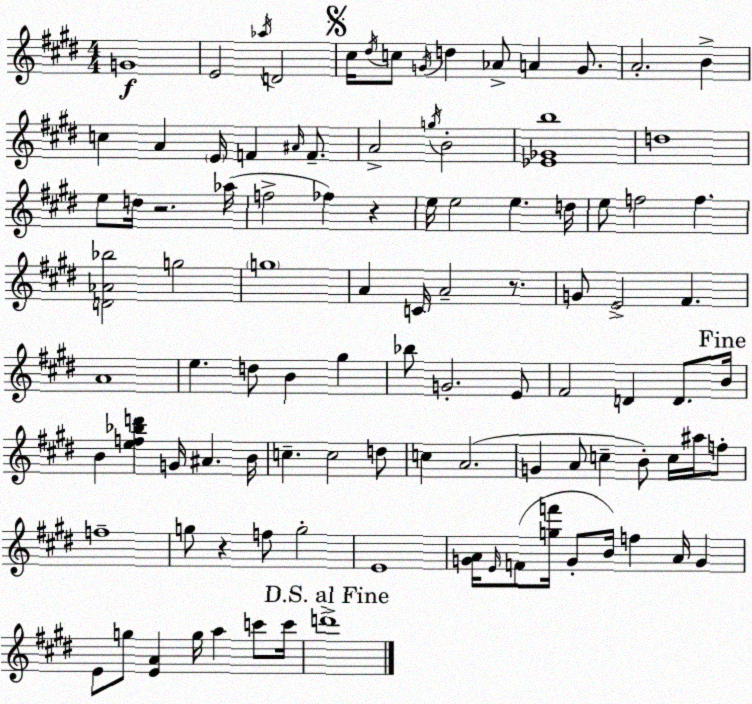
X:1
T:
M:4/4
L:1/8
K:E
!f!=G8 | E4 {/_a/2} =D4 !segno!| c/2 {/d/2} =c {/=G/2} =d2 !accent!_A =A2 =G3/2 | .A6 !accent!B2 |
=c2 A2 E/2 =F2 {^A/2} !tenuto!=F3/2 | !accent!A4 {/=g/2} .B4 | [_E_Gb]8 | =d8 |
e =d/2 z6 (_a/2 | !accent!=f4 _f2) z2 | e/2 e4 e3 =d/2 | e =f4 =f3 |
[=D_A_b]4 =g4 | =g8 | A2 =C/2 !tenuto!A4 z3/2 | =G !accent!E4 F3 |
A8 | e3 =d B2 g2 | _b .=G6 E | F4 =D2 =D3/2 B/2 "^Fine"|
B2 [e=f_b=d']2 =G/2 ^A3 =B/2 | !tenuto!=c3 =c4 =d | =c2 (A6 | =G2 A !tenuto!=c2 .B) =c/2 ^a/2 .=f |
!tenuto!=f8 | =g z2 =f .=g4 | E8 | [=GA]/2 {E/2} (=F [=g=f']/2 .=G B/2) =f2 A/2 =G2 |
E =g [EA]2 =g/2 a2 =c' =c'/2 | !accent!=d'8 "^D.S. al Fine"|]